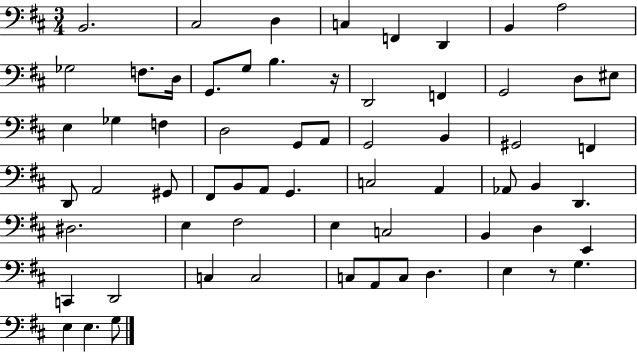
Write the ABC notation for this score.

X:1
T:
M:3/4
L:1/8
K:D clef=bass
B,,6 | C,4 D,2 | =C,2 =F,,2 D,,2 | B,,2 A,4 |
_G,4 =F,3/2 D,/2 | G,,3/2 G, B,3 z/2 | D,,4 =F,,2 | G,,4 D, ^E, |
E,2 _G,2 =F,2 | D,4 G,, A,, | G,,4 B,,2 | ^G,,4 =F,,2 |
D,, A,,4 ^G,, | F,, B,, A,, G,,3 | =C,4 A,,2 | _A,, B,,2 D,,3 |
^D,6 | E,2 F,4 | E,2 =C,4 | B,,2 D,2 E,,2 |
=C,,2 D,,4 | =C,2 =C,4 | =C, A,, =C, D,3 | E,2 z G,3 |
E,2 E,3 G, |]